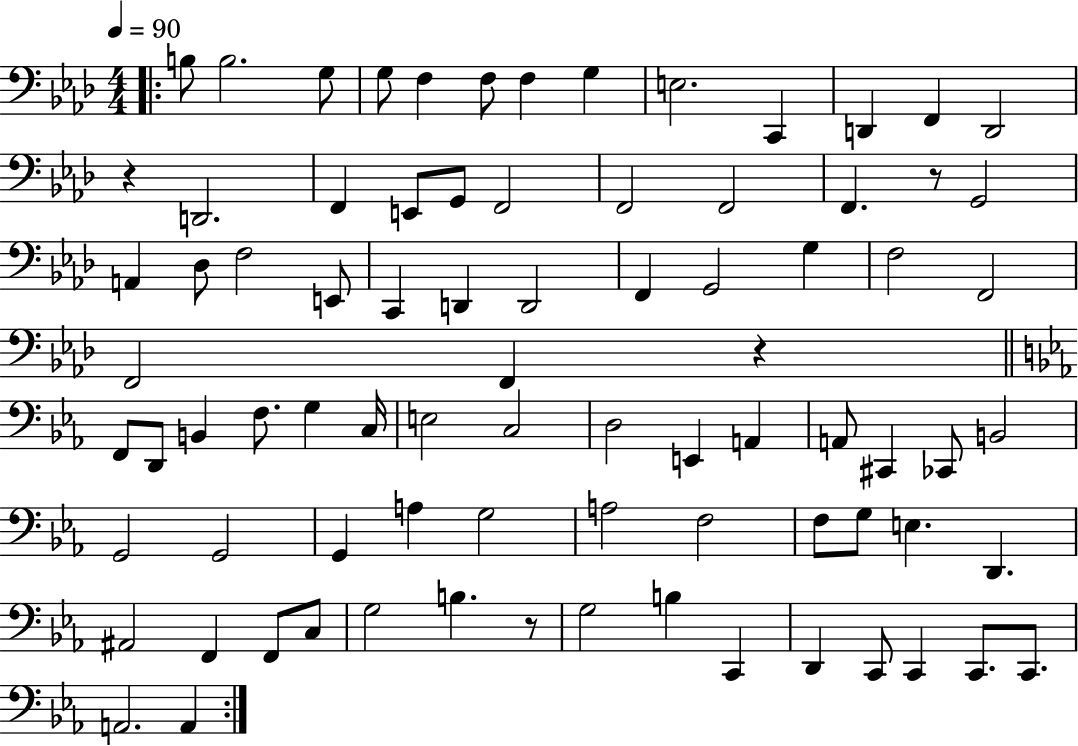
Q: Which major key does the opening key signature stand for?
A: Ab major